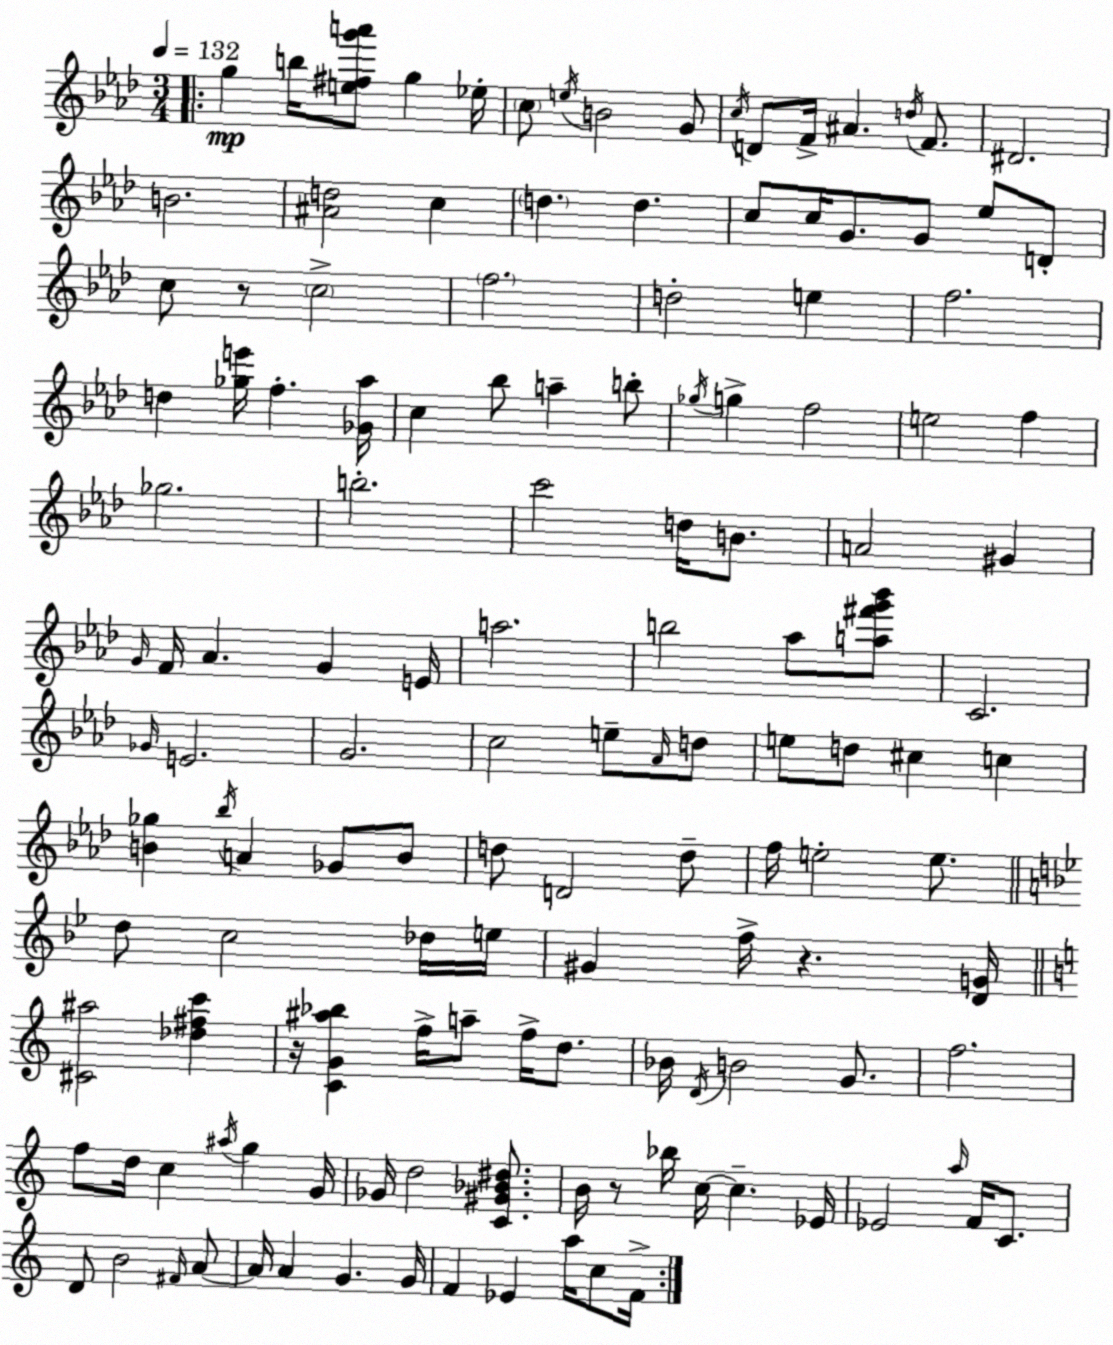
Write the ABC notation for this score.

X:1
T:
M:3/4
L:1/8
Q:1/4=132
K:Ab
|: !mp!g2 =b/2 [=e^fg'=a'] g2 ._e/2 | c {/=e/2} =B4 G | {/c/2} =D !accent!F/2 ^A3 {/=d/2} F3/2 | ^D6 |
=B6 | [^A=d]4 c2 | =d3 =d3 | c c/2 G3/2 G e .=D |
c z !accent!c4 | f6 | .=d4 =e2 | f6 |
=d2 [_g=e']/2 .f3 [_Ga]/2 | c2 b !tenuto!=a2 .=b | {/_g/2} !accent!=g2 f4 | =e4 f2 |
_g6 | .=b6 | c'4 =d/2 =B3/2 | =A4 ^G2 |
{G/2} F/2 A3 G2 =E/2 | =a6 | =b4 a [=a^f'g'_b'] | C6 |
{_G/2} =E6 | G6 | c4 !tenuto!=e {A/2} =d | =e =d ^c2 =c2 |
[=B_g]2 {/_b/2} =A2 _G =B | =d =D4 !tenuto!=d | f/2 .=e4 =e3/2 ||
K:Bb
d c4 _d/2 =e/2 | ^G2 !accent!f/2 z3 [D=G]/2 ||
K:Am
[^C^a]4 [_d^f=c']2 | z/2 [CG^a_b]2 !accent!f/2 !tenuto!=a !accent!f/2 d3/2 | _B/2 {/D/2} =B4 G3/2 | f6 |
f d/2 c2 {/^a/2} g2 G/2 | _G/2 d4 [C^G_B^d]3/2 | B/2 z _b/2 c/2- !tenuto!c3 _E/2 | _E4 {a/2} F/2 C3/2 |
D B4 {^F/2} A- | A/2 A2 G3 G/2 | F2 _E2 a/2 c !accent!F/2 :|